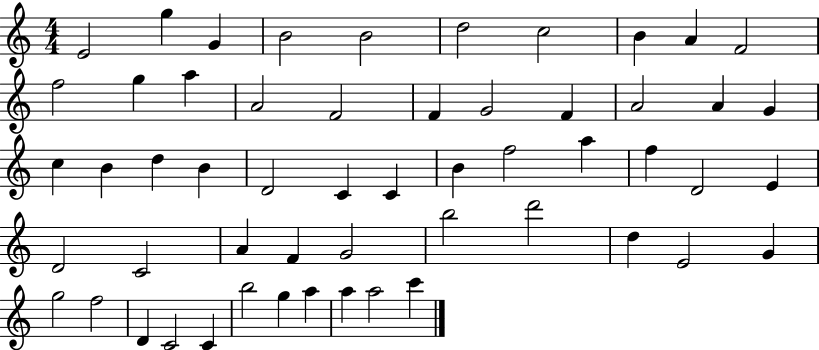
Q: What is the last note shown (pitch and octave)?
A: C6